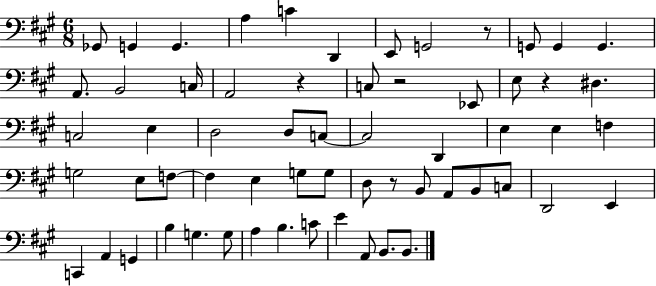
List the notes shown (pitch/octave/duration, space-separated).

Gb2/e G2/q G2/q. A3/q C4/q D2/q E2/e G2/h R/e G2/e G2/q G2/q. A2/e. B2/h C3/s A2/h R/q C3/e R/h Eb2/e E3/e R/q D#3/q. C3/h E3/q D3/h D3/e C3/e C3/h D2/q E3/q E3/q F3/q G3/h E3/e F3/e F3/q E3/q G3/e G3/e D3/e R/e B2/e A2/e B2/e C3/e D2/h E2/q C2/q A2/q G2/q B3/q G3/q. G3/e A3/q B3/q. C4/e E4/q A2/e B2/e. B2/e.